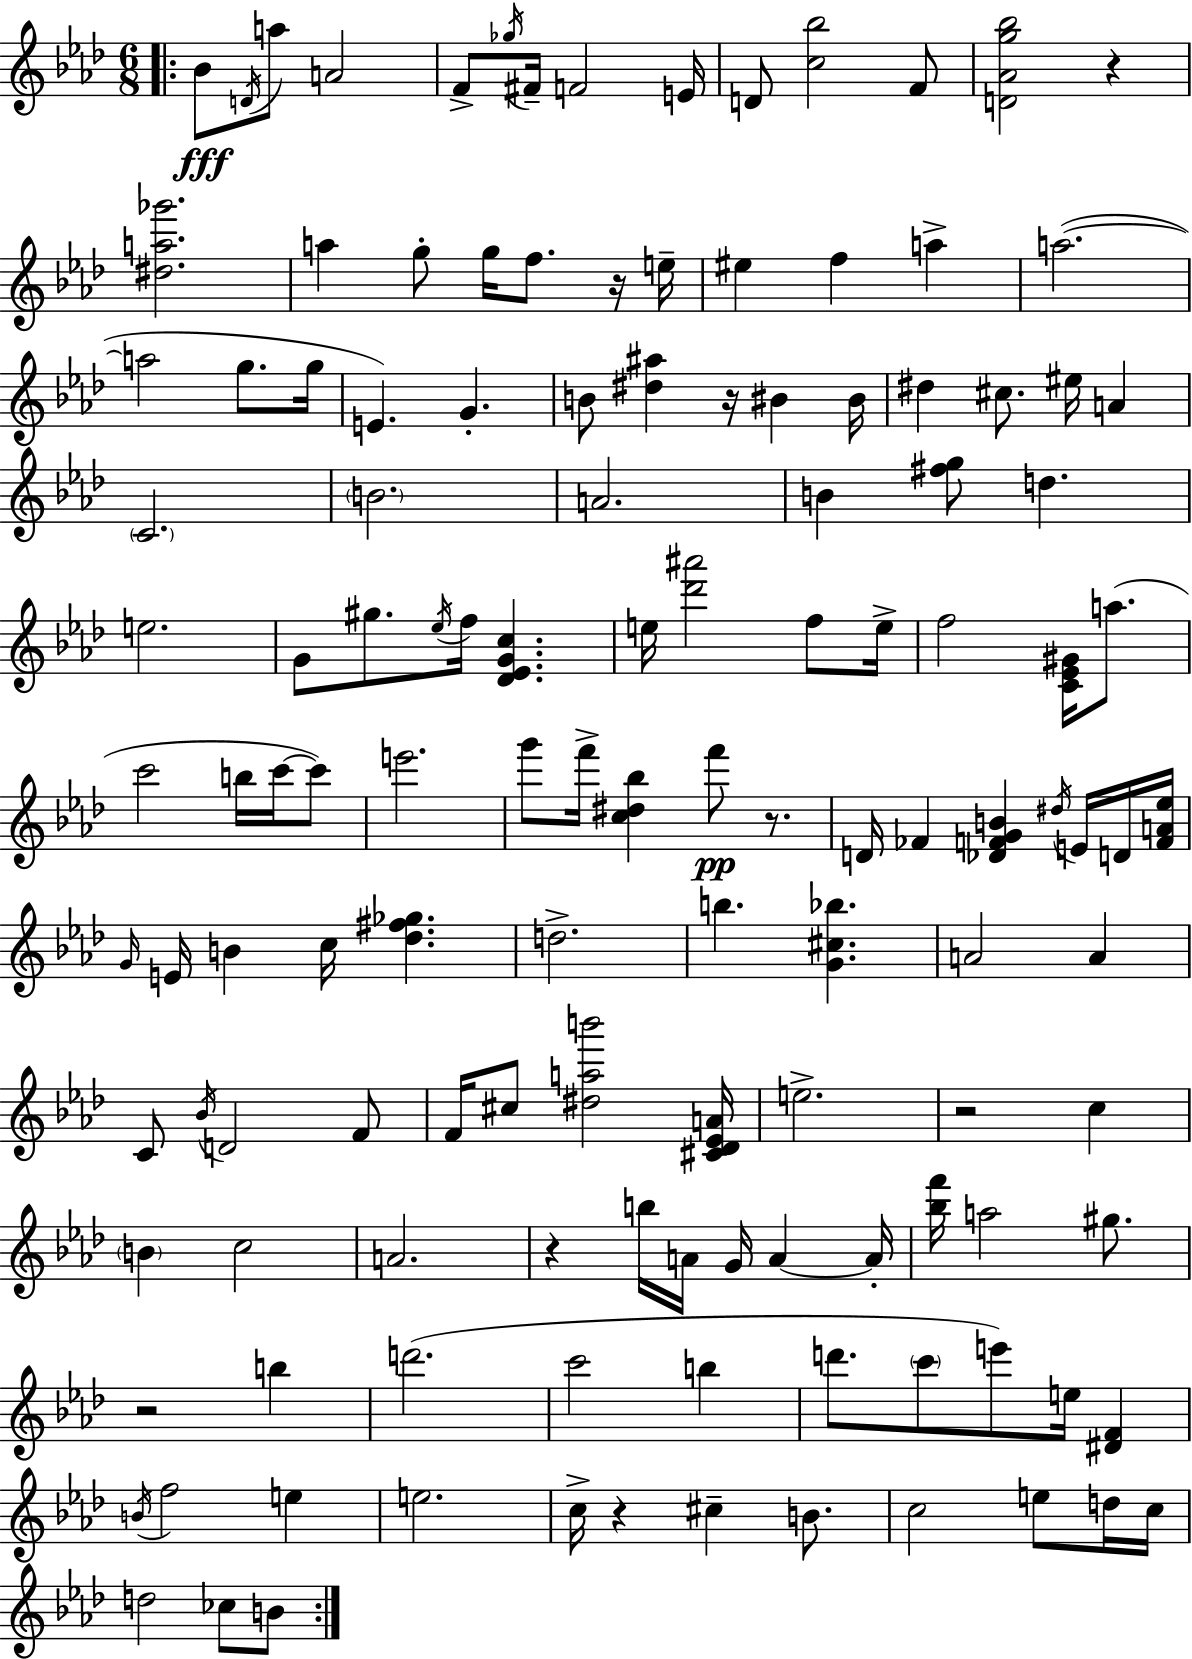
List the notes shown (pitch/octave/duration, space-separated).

Bb4/e {D4/s} A5/e A4/h F4/e {Gb5/s} F#4/s F4/h E4/s D4/e [C5,Bb5]/h F4/e [D4,Ab4,G5,Bb5]/h R/q [D#5,A5,Gb6]/h. A5/q G5/e G5/s F5/e. R/s E5/s E#5/q F5/q A5/q A5/h. A5/h G5/e. G5/s E4/q. G4/q. B4/e [D#5,A#5]/q R/s B#4/q B#4/s D#5/q C#5/e. E#5/s A4/q C4/h. B4/h. A4/h. B4/q [F#5,G5]/e D5/q. E5/h. G4/e G#5/e. {Eb5/s} F5/s [Db4,Eb4,G4,C5]/q. E5/s [Db6,A#6]/h F5/e E5/s F5/h [C4,Eb4,G#4]/s A5/e. C6/h B5/s C6/s C6/e E6/h. G6/e F6/s [C5,D#5,Bb5]/q F6/e R/e. D4/s Fb4/q [Db4,F4,G4,B4]/q {D#5/s} E4/s D4/s [F4,A4,Eb5]/s {G4/s} E4/s B4/q C5/s [Db5,F#5,Gb5]/q. D5/h. B5/q. [G4,C#5,Bb5]/q. A4/h A4/q C4/e {Bb4/s} D4/h F4/e F4/s C#5/e [D#5,A5,B6]/h [C#4,Db4,Eb4,A4]/s E5/h. R/h C5/q B4/q C5/h A4/h. R/q B5/s A4/s G4/s A4/q A4/s [Bb5,F6]/s A5/h G#5/e. R/h B5/q D6/h. C6/h B5/q D6/e. C6/e E6/e E5/s [D#4,F4]/q {B4/s} F5/h E5/q E5/h. C5/s R/q C#5/q B4/e. C5/h E5/e D5/s C5/s D5/h Cb5/e B4/e